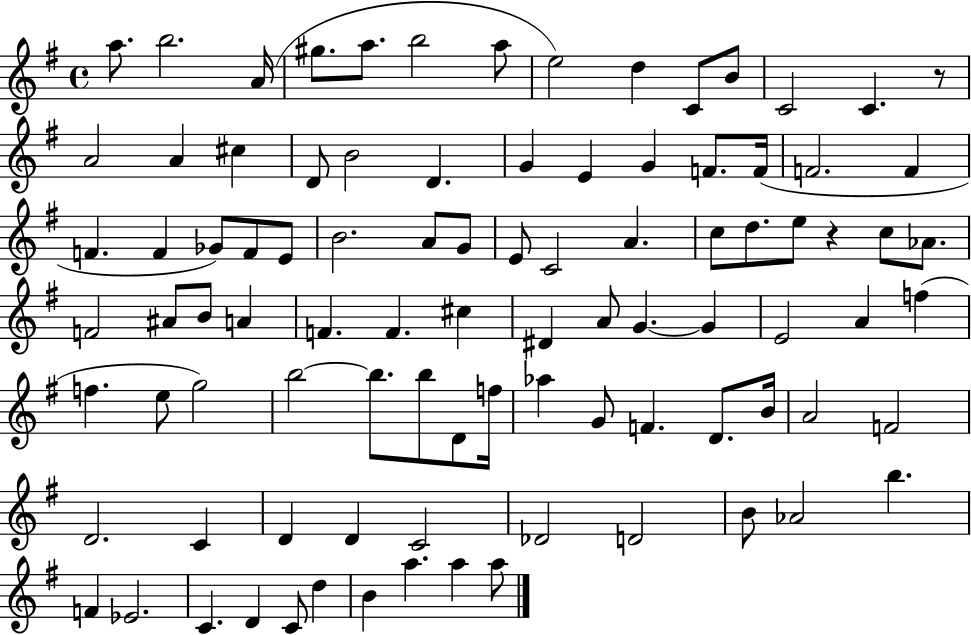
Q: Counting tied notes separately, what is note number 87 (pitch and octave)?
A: D5